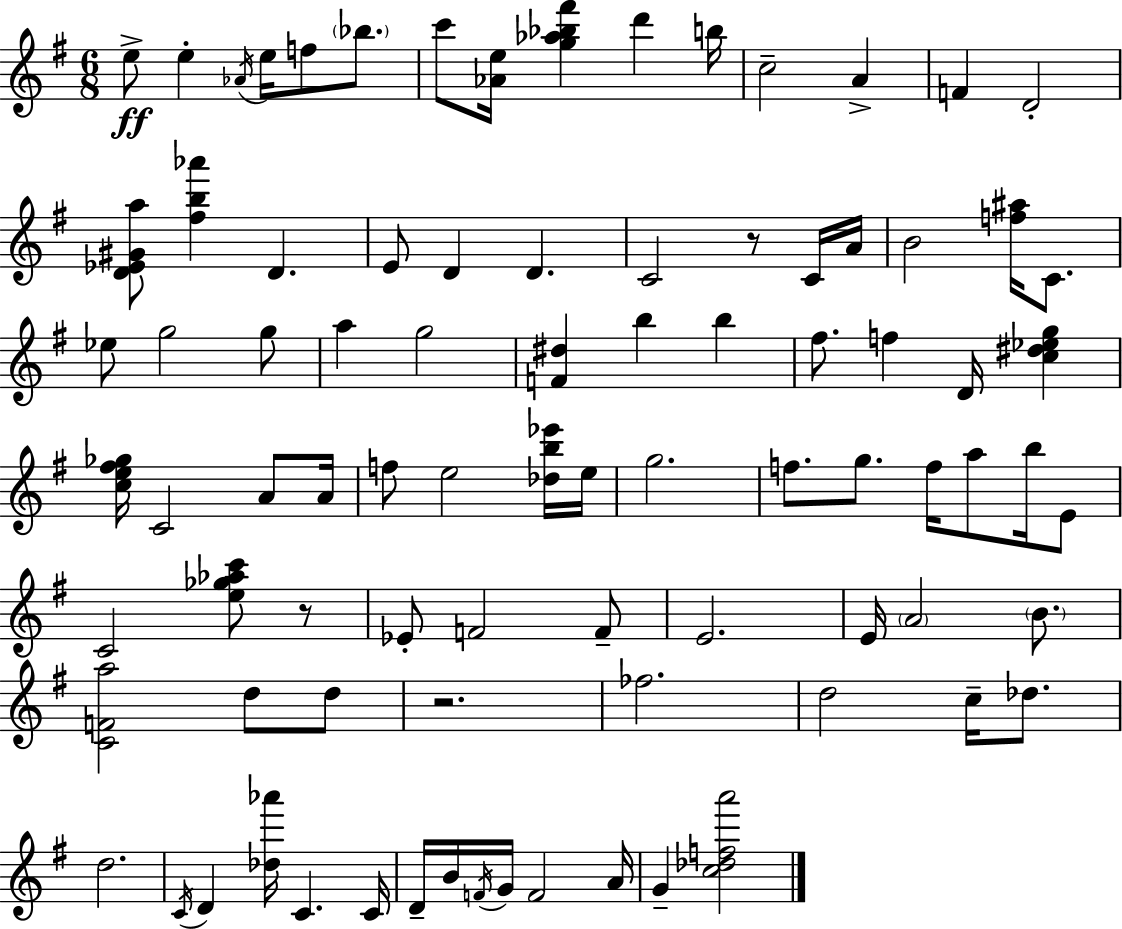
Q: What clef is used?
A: treble